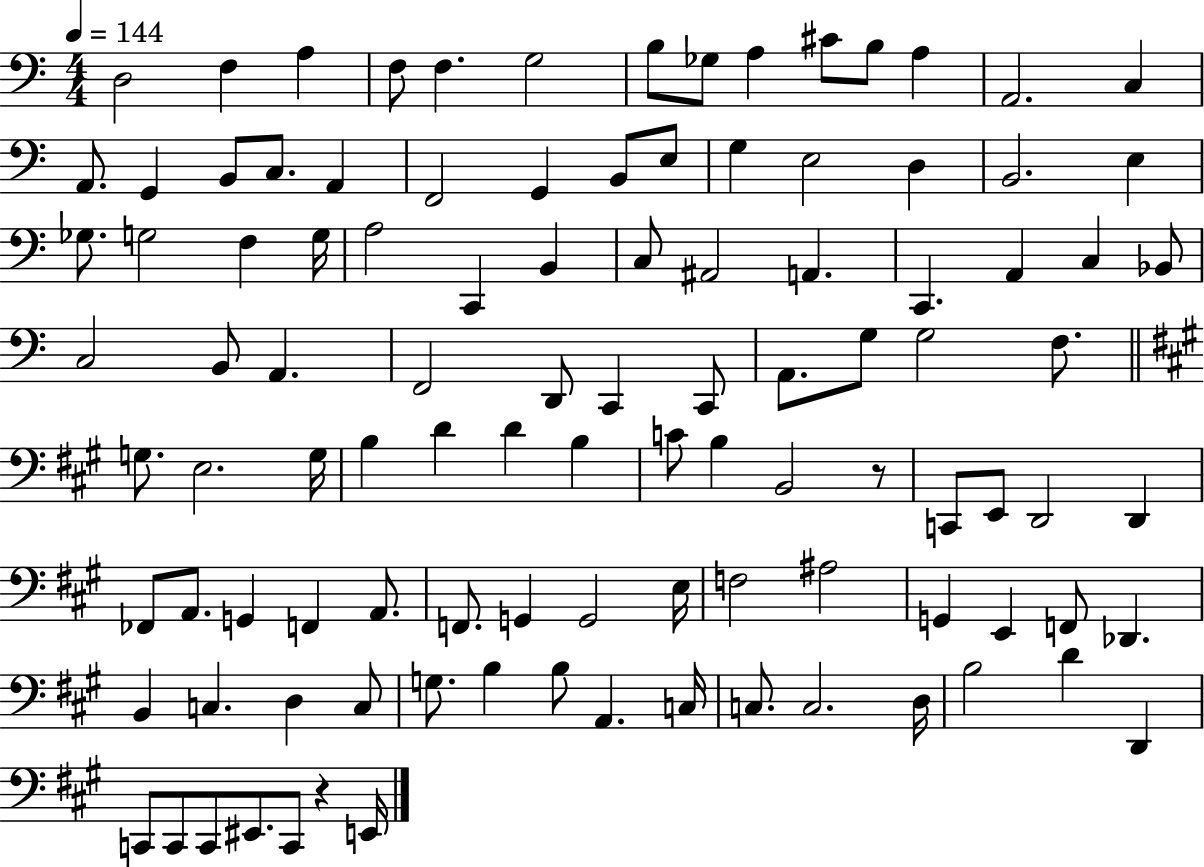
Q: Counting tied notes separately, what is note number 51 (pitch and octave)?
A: G3